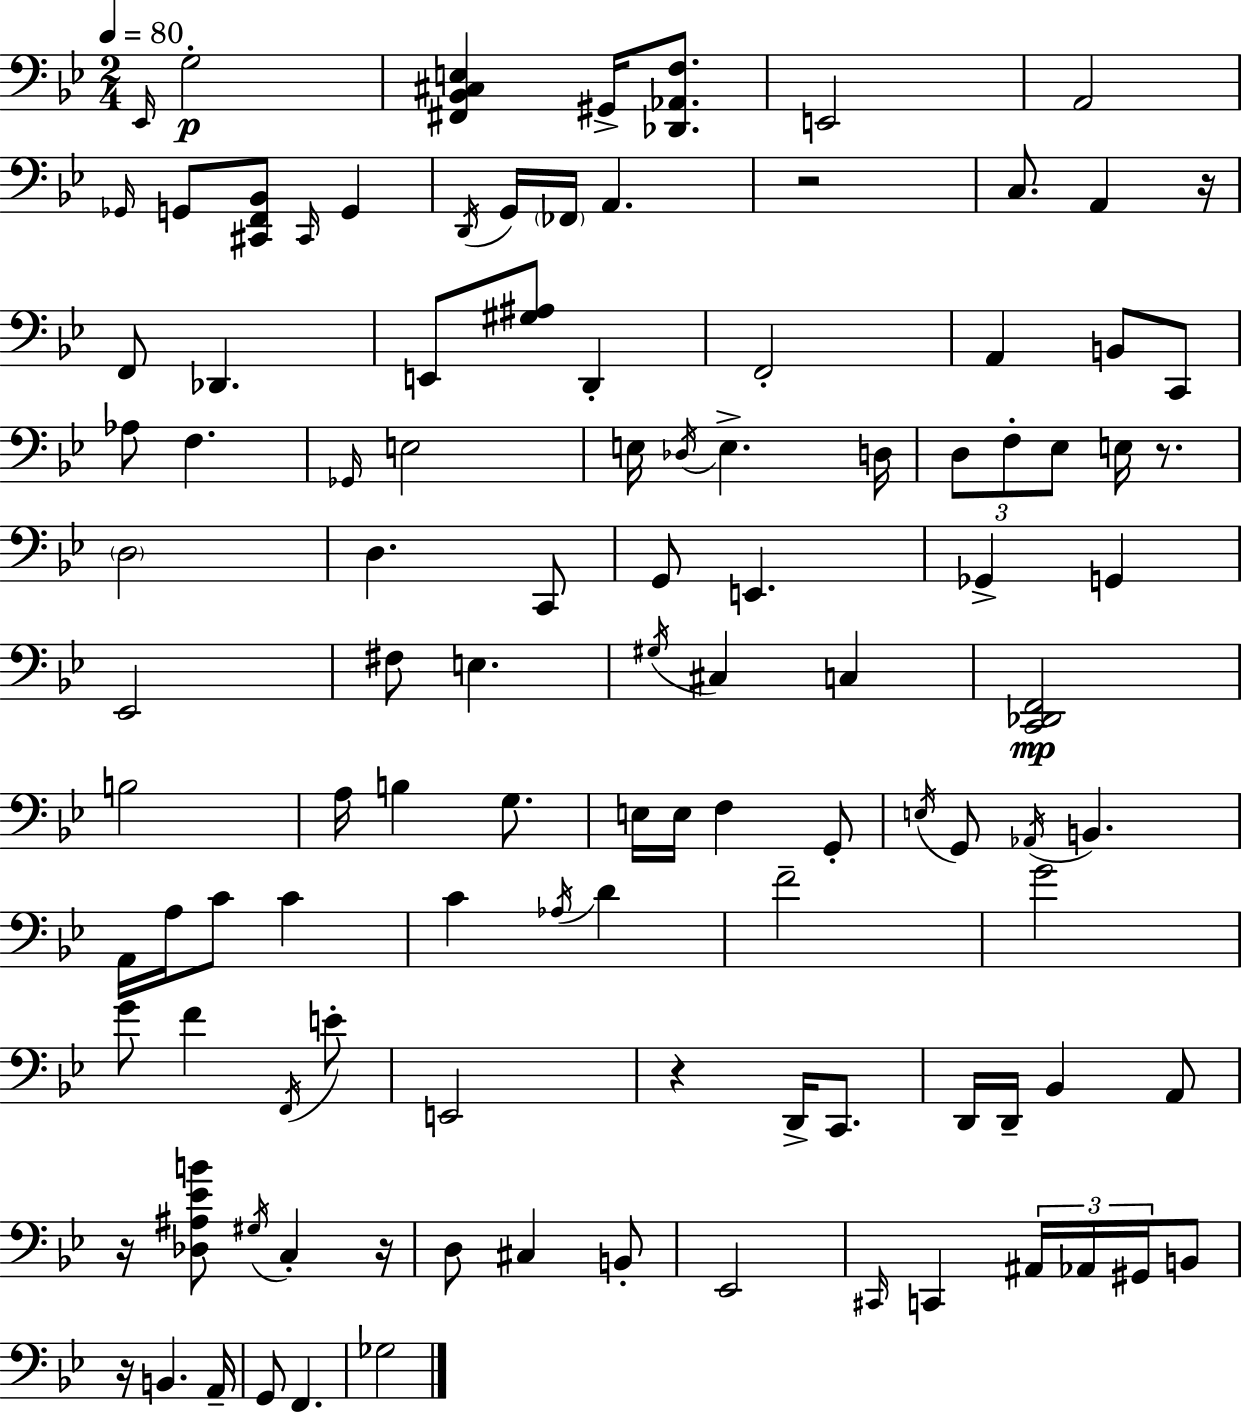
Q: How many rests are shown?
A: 7